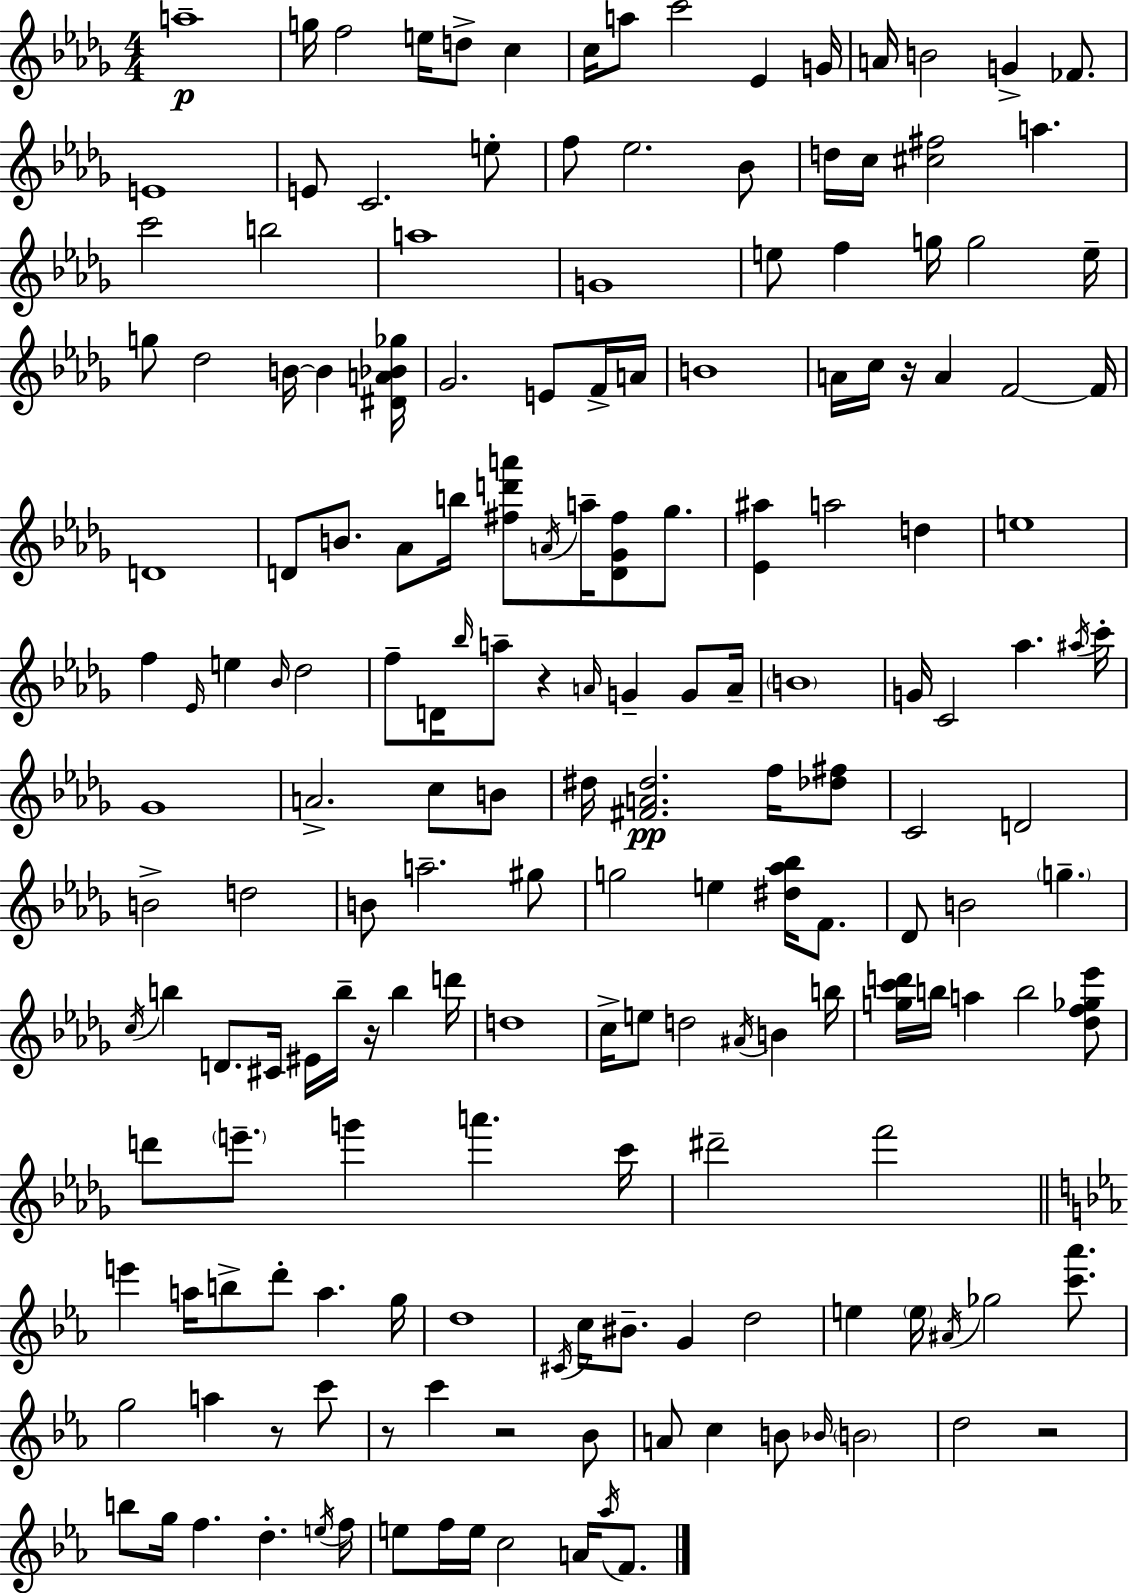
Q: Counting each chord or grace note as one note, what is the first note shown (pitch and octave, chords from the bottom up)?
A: A5